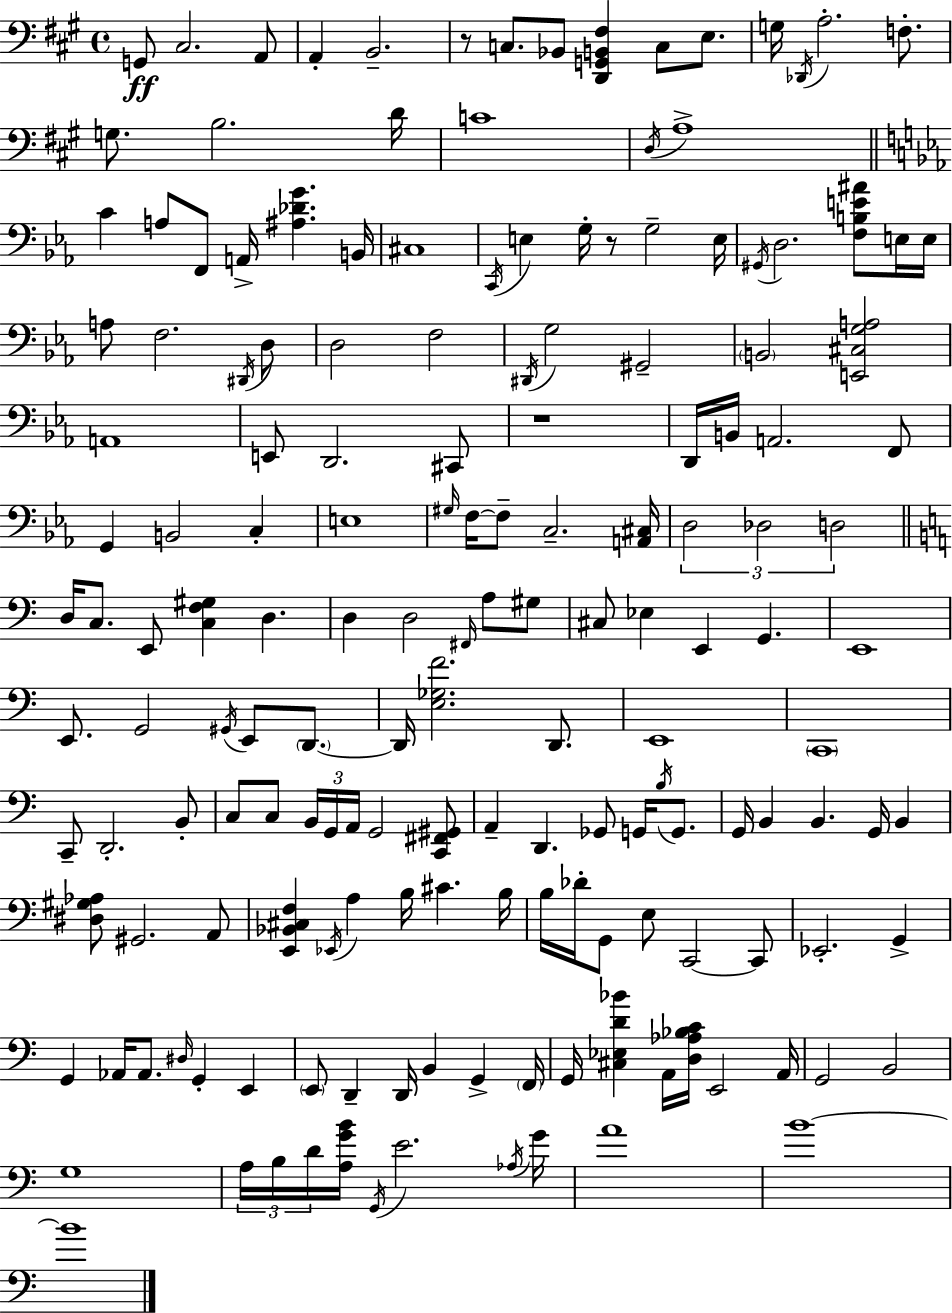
{
  \clef bass
  \time 4/4
  \defaultTimeSignature
  \key a \major
  g,8\ff cis2. a,8 | a,4-. b,2.-- | r8 c8. bes,8 <d, g, b, fis>4 c8 e8. | g16 \acciaccatura { des,16 } a2.-. f8.-. | \break g8. b2. d'16 | c'1 | \acciaccatura { d16 } a1-> | \bar "||" \break \key c \minor c'4 a8 f,8 a,16-> <ais des' g'>4. b,16 | cis1 | \acciaccatura { c,16 } e4 g16-. r8 g2-- e16 | \acciaccatura { gis,16 } d2. <f b e' ais'>8 e16 e16 | \break a8 f2. \acciaccatura { dis,16 } d8 | d2 f2 | \acciaccatura { dis,16 } g2 gis,2-- | \parenthesize b,2 <e, cis g a>2 | \break a,1 | e,8 d,2. cis,8 | r1 | d,16 b,16 a,2. f,8 | \break g,4 b,2 c4-. | e1 | \grace { gis16 } f16~ f8-- c2.-- <a, cis>16 | \tuplet 3/2 { d2 des2 d2 } | \break \bar "||" \break \key c \major d16 c8. e,8 <c f gis>4 d4. | d4 d2 \grace { fis,16 } a8 gis8 | cis8 ees4 e,4 g,4. | e,1 | \break e,8. g,2 \acciaccatura { gis,16 } e,8 \parenthesize d,8.~ | d,16 <e ges f'>2. d,8. | e,1 | \parenthesize c,1 | \break c,8-- d,2.-. b,8-. | c8 c8 \tuplet 3/2 { b,16 g,16 a,16 } g,2 <c, fis, gis,>8 | a,4-- d,4. ges,8 g,16 \acciaccatura { b16 } g,8. | g,16 b,4 b,4. g,16 b,4 | \break <dis gis aes>8 gis,2. a,8 | <e, bes, cis f>4 \acciaccatura { ees,16 } a4 b16 cis'4. b16 | b16 des'16-. g,8 e8 c,2~ c,8 | ees,2.-. g,4-> | \break g,4 aes,16 aes,8. \grace { dis16 } g,4-. e,4 | \parenthesize e,8 d,4-- d,16 b,4 g,4-> \parenthesize f,16 | g,16 <cis ees d' bes'>4 a,16 <d aes bes c'>16 e,2 a,16 | g,2 b,2 | \break g1 | \tuplet 3/2 { a16 b16 d'16 } <a g' b'>16 \acciaccatura { g,16 } e'2. \acciaccatura { aes16 } g'16 | a'1 | b'1~ | \break b'1 | \bar "|."
}